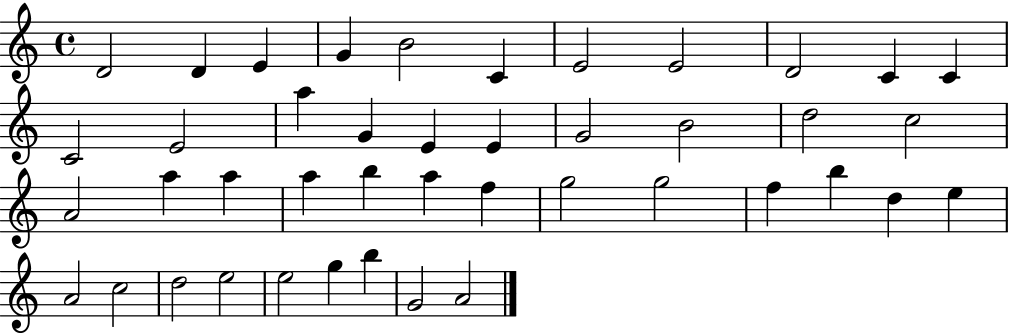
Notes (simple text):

D4/h D4/q E4/q G4/q B4/h C4/q E4/h E4/h D4/h C4/q C4/q C4/h E4/h A5/q G4/q E4/q E4/q G4/h B4/h D5/h C5/h A4/h A5/q A5/q A5/q B5/q A5/q F5/q G5/h G5/h F5/q B5/q D5/q E5/q A4/h C5/h D5/h E5/h E5/h G5/q B5/q G4/h A4/h